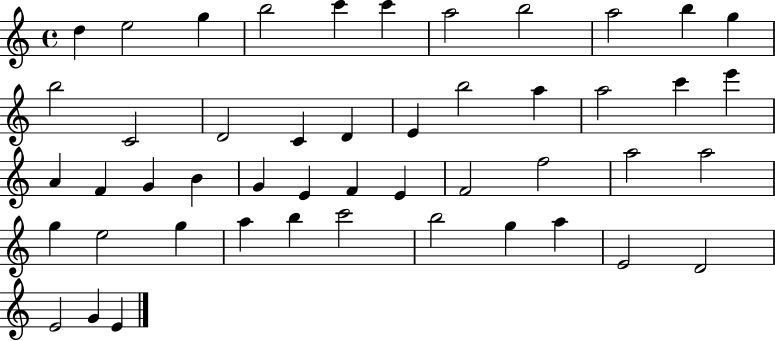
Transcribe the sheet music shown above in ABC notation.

X:1
T:
M:C
L:1/8
K:C
d2 e4 g2 | b4 c'2 c'2 | a4 b4 | a4 b2 g2 |
b4 C4 | D4 C2 D2 | E2 b4 a2 | a4 c'2 e'2 |
A2 F2 G2 B2 | G2 E2 F2 E2 | F4 f4 | a4 a4 |
g2 e4 g2 | a2 b2 c'4 | b4 g2 a2 | E4 D4 |
E4 G2 E2 |]